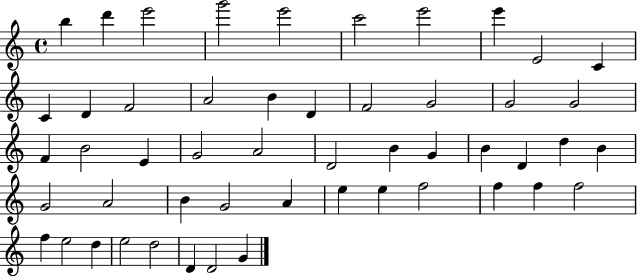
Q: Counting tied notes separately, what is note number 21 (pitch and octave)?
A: F4